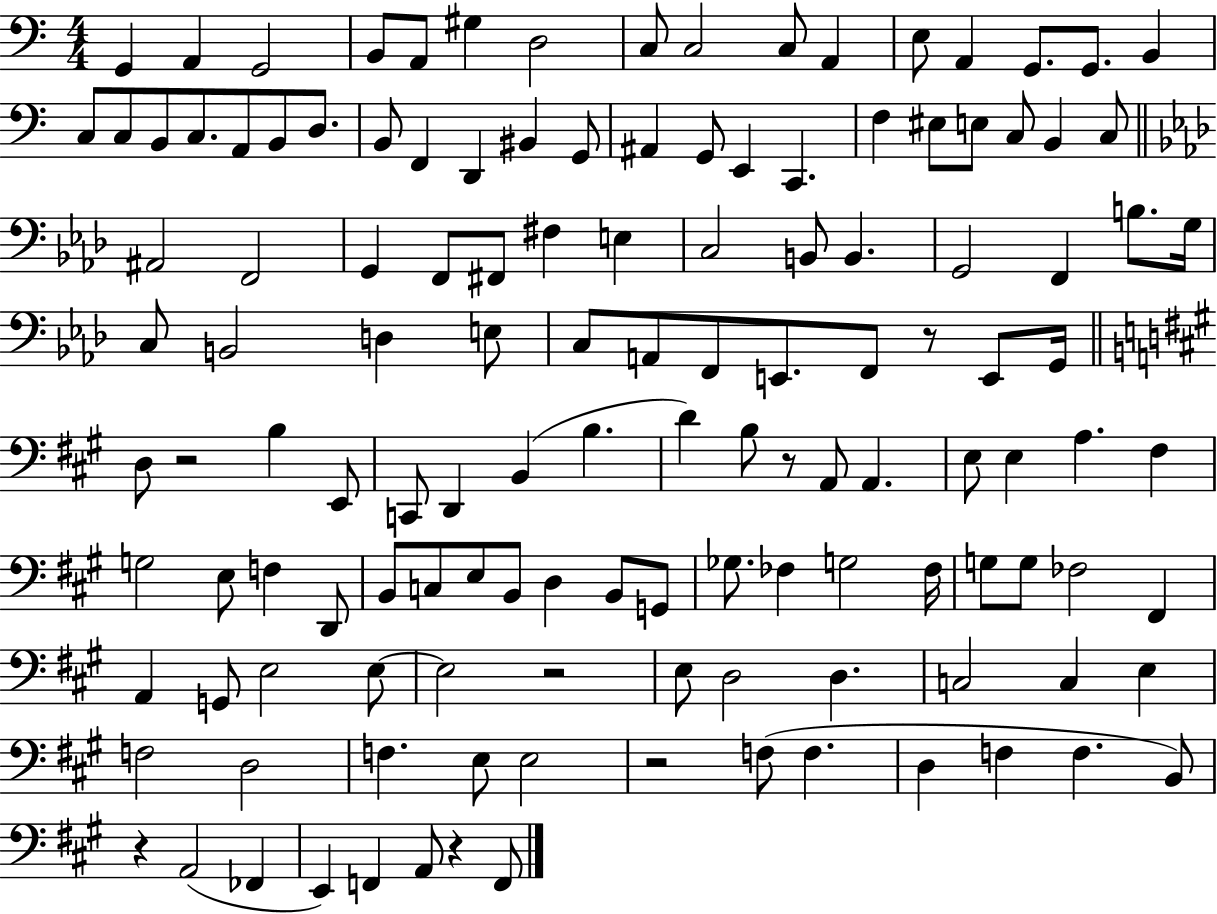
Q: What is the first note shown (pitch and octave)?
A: G2